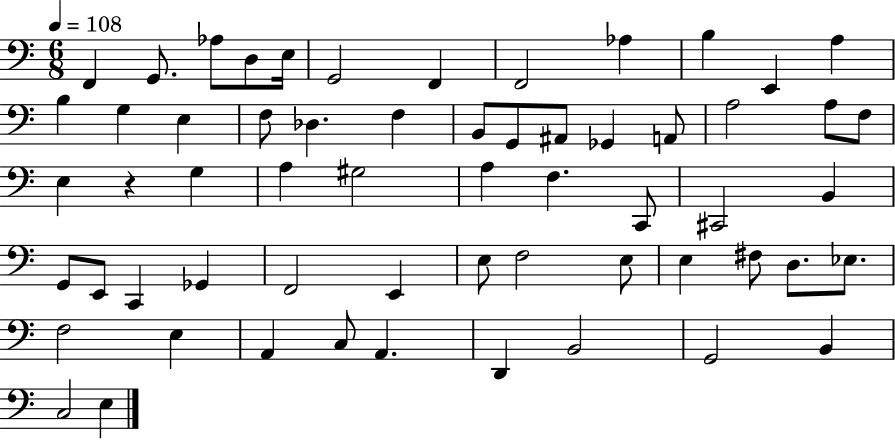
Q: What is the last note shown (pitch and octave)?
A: E3